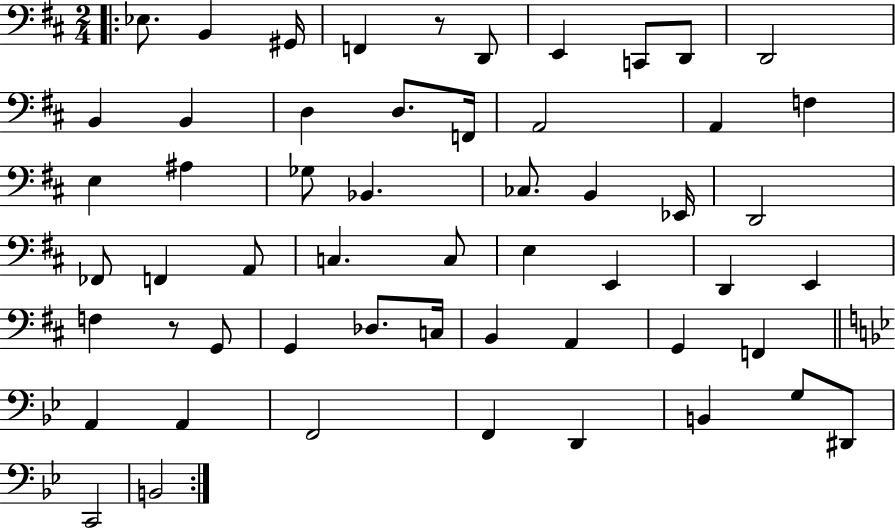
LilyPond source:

{
  \clef bass
  \numericTimeSignature
  \time 2/4
  \key d \major
  \repeat volta 2 { \bar ".|:" ees8. b,4 gis,16 | f,4 r8 d,8 | e,4 c,8 d,8 | d,2 | \break b,4 b,4 | d4 d8. f,16 | a,2 | a,4 f4 | \break e4 ais4 | ges8 bes,4. | ces8. b,4 ees,16 | d,2 | \break fes,8 f,4 a,8 | c4. c8 | e4 e,4 | d,4 e,4 | \break f4 r8 g,8 | g,4 des8. c16 | b,4 a,4 | g,4 f,4 | \break \bar "||" \break \key g \minor a,4 a,4 | f,2 | f,4 d,4 | b,4 g8 dis,8 | \break c,2 | b,2 | }
}